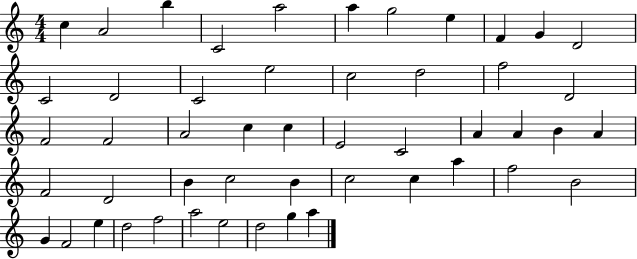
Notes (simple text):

C5/q A4/h B5/q C4/h A5/h A5/q G5/h E5/q F4/q G4/q D4/h C4/h D4/h C4/h E5/h C5/h D5/h F5/h D4/h F4/h F4/h A4/h C5/q C5/q E4/h C4/h A4/q A4/q B4/q A4/q F4/h D4/h B4/q C5/h B4/q C5/h C5/q A5/q F5/h B4/h G4/q F4/h E5/q D5/h F5/h A5/h E5/h D5/h G5/q A5/q